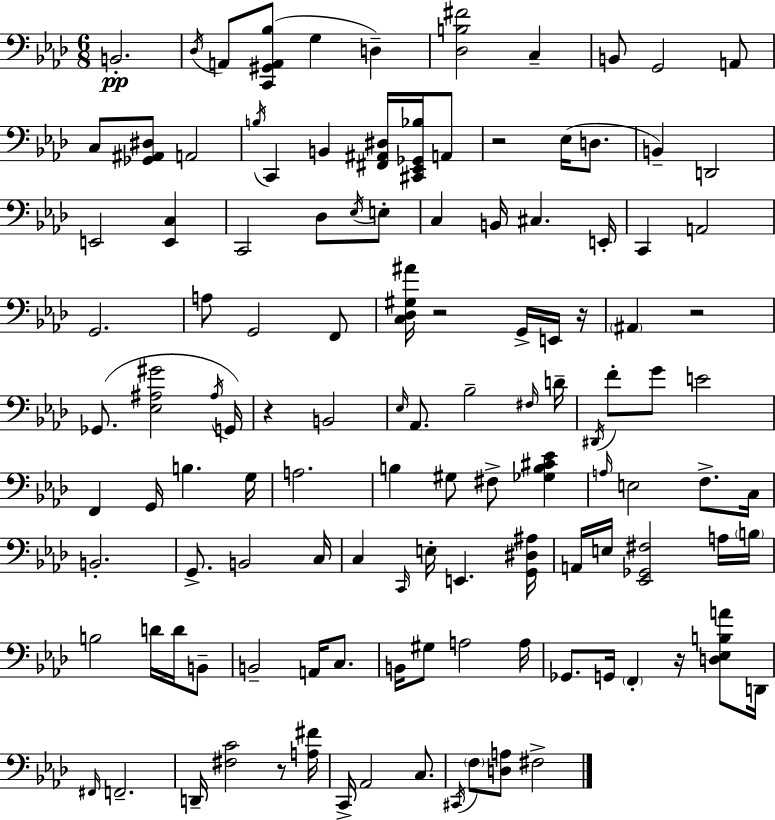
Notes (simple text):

B2/h. {Db3/s} A2/e [C2,G#2,A2,Bb3]/e G3/q D3/q [Db3,B3,F#4]/h C3/q B2/e G2/h A2/e C3/e [Gb2,A#2,D#3]/e A2/h {B3/s} C2/q B2/q [F#2,A#2,D#3]/s [C#2,Eb2,Gb2,Bb3]/s A2/e R/h Eb3/s D3/e. B2/q D2/h E2/h [E2,C3]/q C2/h Db3/e {Eb3/s} E3/e C3/q B2/s C#3/q. E2/s C2/q A2/h G2/h. A3/e G2/h F2/e [C3,Db3,G#3,A#4]/s R/h G2/s E2/s R/s A#2/q R/h Gb2/e. [Eb3,A#3,G#4]/h {A#3/s} G2/s R/q B2/h {Eb3/s} Ab2/e. Bb3/h {F#3/s} D4/s {D#2/s} F4/e G4/e E4/h F2/q G2/s B3/q. G3/s A3/h. B3/q G#3/e F#3/e [Gb3,B3,C#4,Eb4]/q {A3/s} E3/h F3/e. C3/s B2/h. G2/e. B2/h C3/s C3/q {C2/s} E3/s E2/q. [G2,D#3,A#3]/s A2/s E3/s [Eb2,Gb2,F#3]/h A3/s B3/s B3/h D4/s D4/s B2/e B2/h A2/s C3/e. B2/s G#3/e A3/h A3/s Gb2/e. G2/s F2/q R/s [D3,Eb3,B3,A4]/e D2/s {F#2/s} F2/h. D2/s [F#3,C4]/h R/e [A3,F#4]/s C2/s Ab2/h C3/e. {C#2/s} F3/e [D3,A3]/e F#3/h